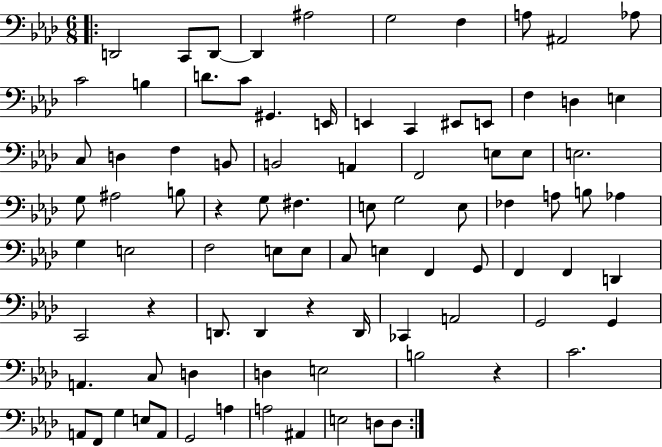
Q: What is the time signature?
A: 6/8